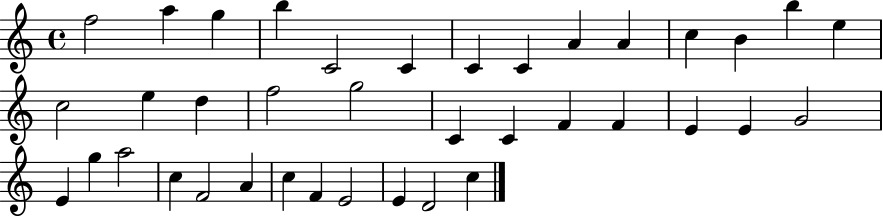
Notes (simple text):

F5/h A5/q G5/q B5/q C4/h C4/q C4/q C4/q A4/q A4/q C5/q B4/q B5/q E5/q C5/h E5/q D5/q F5/h G5/h C4/q C4/q F4/q F4/q E4/q E4/q G4/h E4/q G5/q A5/h C5/q F4/h A4/q C5/q F4/q E4/h E4/q D4/h C5/q